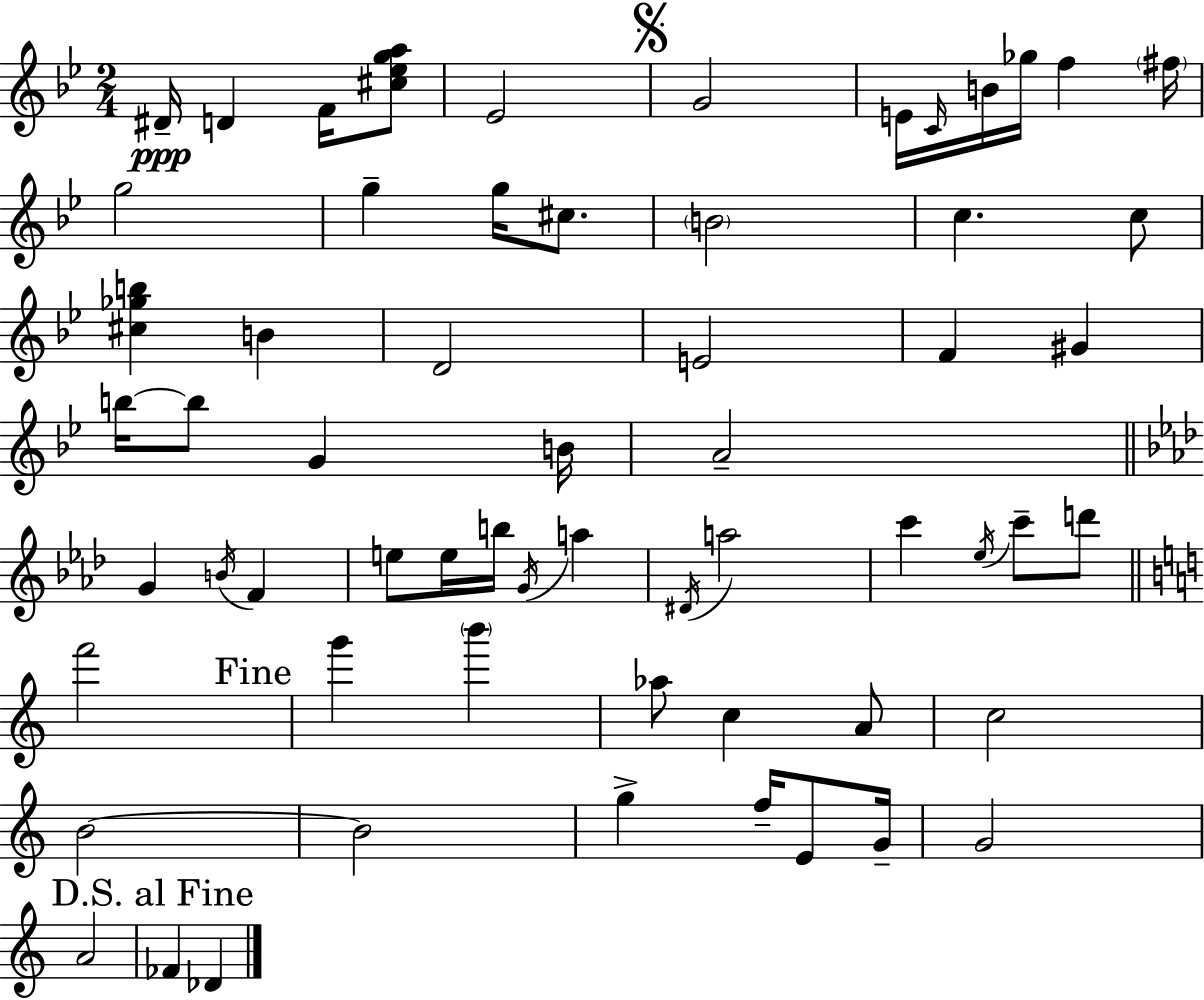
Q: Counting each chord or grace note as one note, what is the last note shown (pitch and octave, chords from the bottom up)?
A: Db4